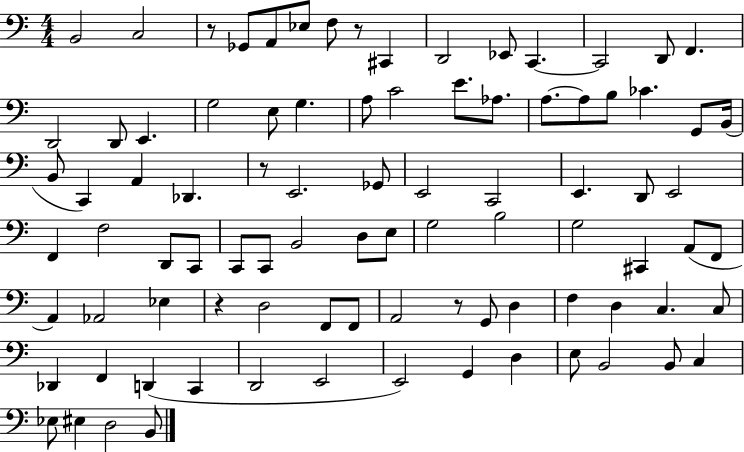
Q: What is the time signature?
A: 4/4